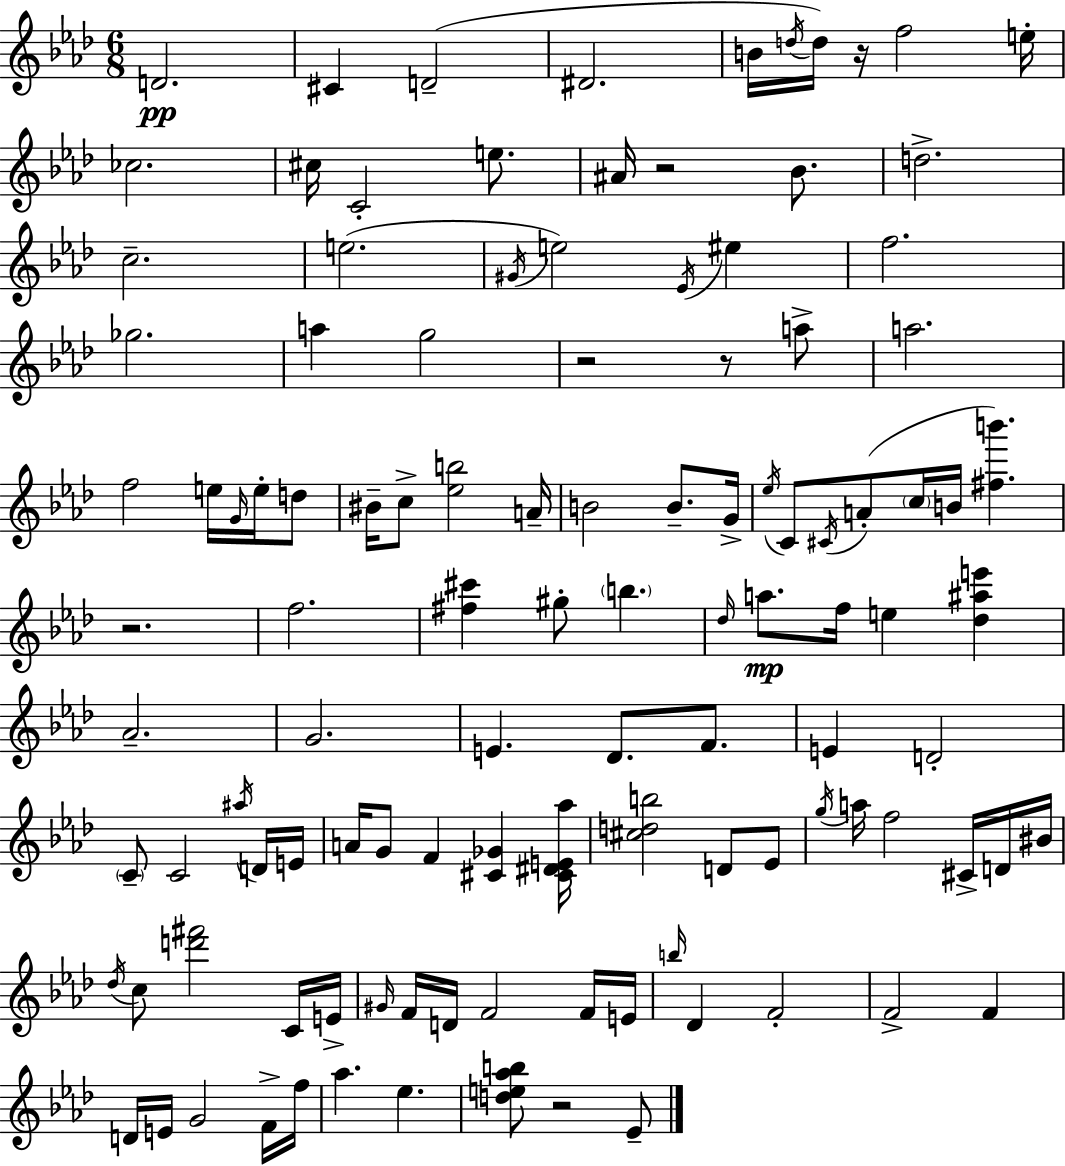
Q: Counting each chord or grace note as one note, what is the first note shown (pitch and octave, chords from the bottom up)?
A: D4